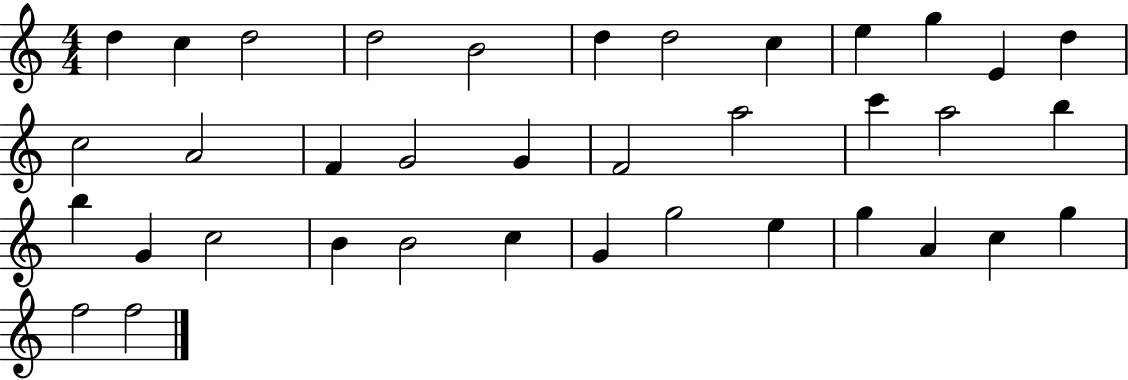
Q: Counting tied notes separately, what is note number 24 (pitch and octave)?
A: G4